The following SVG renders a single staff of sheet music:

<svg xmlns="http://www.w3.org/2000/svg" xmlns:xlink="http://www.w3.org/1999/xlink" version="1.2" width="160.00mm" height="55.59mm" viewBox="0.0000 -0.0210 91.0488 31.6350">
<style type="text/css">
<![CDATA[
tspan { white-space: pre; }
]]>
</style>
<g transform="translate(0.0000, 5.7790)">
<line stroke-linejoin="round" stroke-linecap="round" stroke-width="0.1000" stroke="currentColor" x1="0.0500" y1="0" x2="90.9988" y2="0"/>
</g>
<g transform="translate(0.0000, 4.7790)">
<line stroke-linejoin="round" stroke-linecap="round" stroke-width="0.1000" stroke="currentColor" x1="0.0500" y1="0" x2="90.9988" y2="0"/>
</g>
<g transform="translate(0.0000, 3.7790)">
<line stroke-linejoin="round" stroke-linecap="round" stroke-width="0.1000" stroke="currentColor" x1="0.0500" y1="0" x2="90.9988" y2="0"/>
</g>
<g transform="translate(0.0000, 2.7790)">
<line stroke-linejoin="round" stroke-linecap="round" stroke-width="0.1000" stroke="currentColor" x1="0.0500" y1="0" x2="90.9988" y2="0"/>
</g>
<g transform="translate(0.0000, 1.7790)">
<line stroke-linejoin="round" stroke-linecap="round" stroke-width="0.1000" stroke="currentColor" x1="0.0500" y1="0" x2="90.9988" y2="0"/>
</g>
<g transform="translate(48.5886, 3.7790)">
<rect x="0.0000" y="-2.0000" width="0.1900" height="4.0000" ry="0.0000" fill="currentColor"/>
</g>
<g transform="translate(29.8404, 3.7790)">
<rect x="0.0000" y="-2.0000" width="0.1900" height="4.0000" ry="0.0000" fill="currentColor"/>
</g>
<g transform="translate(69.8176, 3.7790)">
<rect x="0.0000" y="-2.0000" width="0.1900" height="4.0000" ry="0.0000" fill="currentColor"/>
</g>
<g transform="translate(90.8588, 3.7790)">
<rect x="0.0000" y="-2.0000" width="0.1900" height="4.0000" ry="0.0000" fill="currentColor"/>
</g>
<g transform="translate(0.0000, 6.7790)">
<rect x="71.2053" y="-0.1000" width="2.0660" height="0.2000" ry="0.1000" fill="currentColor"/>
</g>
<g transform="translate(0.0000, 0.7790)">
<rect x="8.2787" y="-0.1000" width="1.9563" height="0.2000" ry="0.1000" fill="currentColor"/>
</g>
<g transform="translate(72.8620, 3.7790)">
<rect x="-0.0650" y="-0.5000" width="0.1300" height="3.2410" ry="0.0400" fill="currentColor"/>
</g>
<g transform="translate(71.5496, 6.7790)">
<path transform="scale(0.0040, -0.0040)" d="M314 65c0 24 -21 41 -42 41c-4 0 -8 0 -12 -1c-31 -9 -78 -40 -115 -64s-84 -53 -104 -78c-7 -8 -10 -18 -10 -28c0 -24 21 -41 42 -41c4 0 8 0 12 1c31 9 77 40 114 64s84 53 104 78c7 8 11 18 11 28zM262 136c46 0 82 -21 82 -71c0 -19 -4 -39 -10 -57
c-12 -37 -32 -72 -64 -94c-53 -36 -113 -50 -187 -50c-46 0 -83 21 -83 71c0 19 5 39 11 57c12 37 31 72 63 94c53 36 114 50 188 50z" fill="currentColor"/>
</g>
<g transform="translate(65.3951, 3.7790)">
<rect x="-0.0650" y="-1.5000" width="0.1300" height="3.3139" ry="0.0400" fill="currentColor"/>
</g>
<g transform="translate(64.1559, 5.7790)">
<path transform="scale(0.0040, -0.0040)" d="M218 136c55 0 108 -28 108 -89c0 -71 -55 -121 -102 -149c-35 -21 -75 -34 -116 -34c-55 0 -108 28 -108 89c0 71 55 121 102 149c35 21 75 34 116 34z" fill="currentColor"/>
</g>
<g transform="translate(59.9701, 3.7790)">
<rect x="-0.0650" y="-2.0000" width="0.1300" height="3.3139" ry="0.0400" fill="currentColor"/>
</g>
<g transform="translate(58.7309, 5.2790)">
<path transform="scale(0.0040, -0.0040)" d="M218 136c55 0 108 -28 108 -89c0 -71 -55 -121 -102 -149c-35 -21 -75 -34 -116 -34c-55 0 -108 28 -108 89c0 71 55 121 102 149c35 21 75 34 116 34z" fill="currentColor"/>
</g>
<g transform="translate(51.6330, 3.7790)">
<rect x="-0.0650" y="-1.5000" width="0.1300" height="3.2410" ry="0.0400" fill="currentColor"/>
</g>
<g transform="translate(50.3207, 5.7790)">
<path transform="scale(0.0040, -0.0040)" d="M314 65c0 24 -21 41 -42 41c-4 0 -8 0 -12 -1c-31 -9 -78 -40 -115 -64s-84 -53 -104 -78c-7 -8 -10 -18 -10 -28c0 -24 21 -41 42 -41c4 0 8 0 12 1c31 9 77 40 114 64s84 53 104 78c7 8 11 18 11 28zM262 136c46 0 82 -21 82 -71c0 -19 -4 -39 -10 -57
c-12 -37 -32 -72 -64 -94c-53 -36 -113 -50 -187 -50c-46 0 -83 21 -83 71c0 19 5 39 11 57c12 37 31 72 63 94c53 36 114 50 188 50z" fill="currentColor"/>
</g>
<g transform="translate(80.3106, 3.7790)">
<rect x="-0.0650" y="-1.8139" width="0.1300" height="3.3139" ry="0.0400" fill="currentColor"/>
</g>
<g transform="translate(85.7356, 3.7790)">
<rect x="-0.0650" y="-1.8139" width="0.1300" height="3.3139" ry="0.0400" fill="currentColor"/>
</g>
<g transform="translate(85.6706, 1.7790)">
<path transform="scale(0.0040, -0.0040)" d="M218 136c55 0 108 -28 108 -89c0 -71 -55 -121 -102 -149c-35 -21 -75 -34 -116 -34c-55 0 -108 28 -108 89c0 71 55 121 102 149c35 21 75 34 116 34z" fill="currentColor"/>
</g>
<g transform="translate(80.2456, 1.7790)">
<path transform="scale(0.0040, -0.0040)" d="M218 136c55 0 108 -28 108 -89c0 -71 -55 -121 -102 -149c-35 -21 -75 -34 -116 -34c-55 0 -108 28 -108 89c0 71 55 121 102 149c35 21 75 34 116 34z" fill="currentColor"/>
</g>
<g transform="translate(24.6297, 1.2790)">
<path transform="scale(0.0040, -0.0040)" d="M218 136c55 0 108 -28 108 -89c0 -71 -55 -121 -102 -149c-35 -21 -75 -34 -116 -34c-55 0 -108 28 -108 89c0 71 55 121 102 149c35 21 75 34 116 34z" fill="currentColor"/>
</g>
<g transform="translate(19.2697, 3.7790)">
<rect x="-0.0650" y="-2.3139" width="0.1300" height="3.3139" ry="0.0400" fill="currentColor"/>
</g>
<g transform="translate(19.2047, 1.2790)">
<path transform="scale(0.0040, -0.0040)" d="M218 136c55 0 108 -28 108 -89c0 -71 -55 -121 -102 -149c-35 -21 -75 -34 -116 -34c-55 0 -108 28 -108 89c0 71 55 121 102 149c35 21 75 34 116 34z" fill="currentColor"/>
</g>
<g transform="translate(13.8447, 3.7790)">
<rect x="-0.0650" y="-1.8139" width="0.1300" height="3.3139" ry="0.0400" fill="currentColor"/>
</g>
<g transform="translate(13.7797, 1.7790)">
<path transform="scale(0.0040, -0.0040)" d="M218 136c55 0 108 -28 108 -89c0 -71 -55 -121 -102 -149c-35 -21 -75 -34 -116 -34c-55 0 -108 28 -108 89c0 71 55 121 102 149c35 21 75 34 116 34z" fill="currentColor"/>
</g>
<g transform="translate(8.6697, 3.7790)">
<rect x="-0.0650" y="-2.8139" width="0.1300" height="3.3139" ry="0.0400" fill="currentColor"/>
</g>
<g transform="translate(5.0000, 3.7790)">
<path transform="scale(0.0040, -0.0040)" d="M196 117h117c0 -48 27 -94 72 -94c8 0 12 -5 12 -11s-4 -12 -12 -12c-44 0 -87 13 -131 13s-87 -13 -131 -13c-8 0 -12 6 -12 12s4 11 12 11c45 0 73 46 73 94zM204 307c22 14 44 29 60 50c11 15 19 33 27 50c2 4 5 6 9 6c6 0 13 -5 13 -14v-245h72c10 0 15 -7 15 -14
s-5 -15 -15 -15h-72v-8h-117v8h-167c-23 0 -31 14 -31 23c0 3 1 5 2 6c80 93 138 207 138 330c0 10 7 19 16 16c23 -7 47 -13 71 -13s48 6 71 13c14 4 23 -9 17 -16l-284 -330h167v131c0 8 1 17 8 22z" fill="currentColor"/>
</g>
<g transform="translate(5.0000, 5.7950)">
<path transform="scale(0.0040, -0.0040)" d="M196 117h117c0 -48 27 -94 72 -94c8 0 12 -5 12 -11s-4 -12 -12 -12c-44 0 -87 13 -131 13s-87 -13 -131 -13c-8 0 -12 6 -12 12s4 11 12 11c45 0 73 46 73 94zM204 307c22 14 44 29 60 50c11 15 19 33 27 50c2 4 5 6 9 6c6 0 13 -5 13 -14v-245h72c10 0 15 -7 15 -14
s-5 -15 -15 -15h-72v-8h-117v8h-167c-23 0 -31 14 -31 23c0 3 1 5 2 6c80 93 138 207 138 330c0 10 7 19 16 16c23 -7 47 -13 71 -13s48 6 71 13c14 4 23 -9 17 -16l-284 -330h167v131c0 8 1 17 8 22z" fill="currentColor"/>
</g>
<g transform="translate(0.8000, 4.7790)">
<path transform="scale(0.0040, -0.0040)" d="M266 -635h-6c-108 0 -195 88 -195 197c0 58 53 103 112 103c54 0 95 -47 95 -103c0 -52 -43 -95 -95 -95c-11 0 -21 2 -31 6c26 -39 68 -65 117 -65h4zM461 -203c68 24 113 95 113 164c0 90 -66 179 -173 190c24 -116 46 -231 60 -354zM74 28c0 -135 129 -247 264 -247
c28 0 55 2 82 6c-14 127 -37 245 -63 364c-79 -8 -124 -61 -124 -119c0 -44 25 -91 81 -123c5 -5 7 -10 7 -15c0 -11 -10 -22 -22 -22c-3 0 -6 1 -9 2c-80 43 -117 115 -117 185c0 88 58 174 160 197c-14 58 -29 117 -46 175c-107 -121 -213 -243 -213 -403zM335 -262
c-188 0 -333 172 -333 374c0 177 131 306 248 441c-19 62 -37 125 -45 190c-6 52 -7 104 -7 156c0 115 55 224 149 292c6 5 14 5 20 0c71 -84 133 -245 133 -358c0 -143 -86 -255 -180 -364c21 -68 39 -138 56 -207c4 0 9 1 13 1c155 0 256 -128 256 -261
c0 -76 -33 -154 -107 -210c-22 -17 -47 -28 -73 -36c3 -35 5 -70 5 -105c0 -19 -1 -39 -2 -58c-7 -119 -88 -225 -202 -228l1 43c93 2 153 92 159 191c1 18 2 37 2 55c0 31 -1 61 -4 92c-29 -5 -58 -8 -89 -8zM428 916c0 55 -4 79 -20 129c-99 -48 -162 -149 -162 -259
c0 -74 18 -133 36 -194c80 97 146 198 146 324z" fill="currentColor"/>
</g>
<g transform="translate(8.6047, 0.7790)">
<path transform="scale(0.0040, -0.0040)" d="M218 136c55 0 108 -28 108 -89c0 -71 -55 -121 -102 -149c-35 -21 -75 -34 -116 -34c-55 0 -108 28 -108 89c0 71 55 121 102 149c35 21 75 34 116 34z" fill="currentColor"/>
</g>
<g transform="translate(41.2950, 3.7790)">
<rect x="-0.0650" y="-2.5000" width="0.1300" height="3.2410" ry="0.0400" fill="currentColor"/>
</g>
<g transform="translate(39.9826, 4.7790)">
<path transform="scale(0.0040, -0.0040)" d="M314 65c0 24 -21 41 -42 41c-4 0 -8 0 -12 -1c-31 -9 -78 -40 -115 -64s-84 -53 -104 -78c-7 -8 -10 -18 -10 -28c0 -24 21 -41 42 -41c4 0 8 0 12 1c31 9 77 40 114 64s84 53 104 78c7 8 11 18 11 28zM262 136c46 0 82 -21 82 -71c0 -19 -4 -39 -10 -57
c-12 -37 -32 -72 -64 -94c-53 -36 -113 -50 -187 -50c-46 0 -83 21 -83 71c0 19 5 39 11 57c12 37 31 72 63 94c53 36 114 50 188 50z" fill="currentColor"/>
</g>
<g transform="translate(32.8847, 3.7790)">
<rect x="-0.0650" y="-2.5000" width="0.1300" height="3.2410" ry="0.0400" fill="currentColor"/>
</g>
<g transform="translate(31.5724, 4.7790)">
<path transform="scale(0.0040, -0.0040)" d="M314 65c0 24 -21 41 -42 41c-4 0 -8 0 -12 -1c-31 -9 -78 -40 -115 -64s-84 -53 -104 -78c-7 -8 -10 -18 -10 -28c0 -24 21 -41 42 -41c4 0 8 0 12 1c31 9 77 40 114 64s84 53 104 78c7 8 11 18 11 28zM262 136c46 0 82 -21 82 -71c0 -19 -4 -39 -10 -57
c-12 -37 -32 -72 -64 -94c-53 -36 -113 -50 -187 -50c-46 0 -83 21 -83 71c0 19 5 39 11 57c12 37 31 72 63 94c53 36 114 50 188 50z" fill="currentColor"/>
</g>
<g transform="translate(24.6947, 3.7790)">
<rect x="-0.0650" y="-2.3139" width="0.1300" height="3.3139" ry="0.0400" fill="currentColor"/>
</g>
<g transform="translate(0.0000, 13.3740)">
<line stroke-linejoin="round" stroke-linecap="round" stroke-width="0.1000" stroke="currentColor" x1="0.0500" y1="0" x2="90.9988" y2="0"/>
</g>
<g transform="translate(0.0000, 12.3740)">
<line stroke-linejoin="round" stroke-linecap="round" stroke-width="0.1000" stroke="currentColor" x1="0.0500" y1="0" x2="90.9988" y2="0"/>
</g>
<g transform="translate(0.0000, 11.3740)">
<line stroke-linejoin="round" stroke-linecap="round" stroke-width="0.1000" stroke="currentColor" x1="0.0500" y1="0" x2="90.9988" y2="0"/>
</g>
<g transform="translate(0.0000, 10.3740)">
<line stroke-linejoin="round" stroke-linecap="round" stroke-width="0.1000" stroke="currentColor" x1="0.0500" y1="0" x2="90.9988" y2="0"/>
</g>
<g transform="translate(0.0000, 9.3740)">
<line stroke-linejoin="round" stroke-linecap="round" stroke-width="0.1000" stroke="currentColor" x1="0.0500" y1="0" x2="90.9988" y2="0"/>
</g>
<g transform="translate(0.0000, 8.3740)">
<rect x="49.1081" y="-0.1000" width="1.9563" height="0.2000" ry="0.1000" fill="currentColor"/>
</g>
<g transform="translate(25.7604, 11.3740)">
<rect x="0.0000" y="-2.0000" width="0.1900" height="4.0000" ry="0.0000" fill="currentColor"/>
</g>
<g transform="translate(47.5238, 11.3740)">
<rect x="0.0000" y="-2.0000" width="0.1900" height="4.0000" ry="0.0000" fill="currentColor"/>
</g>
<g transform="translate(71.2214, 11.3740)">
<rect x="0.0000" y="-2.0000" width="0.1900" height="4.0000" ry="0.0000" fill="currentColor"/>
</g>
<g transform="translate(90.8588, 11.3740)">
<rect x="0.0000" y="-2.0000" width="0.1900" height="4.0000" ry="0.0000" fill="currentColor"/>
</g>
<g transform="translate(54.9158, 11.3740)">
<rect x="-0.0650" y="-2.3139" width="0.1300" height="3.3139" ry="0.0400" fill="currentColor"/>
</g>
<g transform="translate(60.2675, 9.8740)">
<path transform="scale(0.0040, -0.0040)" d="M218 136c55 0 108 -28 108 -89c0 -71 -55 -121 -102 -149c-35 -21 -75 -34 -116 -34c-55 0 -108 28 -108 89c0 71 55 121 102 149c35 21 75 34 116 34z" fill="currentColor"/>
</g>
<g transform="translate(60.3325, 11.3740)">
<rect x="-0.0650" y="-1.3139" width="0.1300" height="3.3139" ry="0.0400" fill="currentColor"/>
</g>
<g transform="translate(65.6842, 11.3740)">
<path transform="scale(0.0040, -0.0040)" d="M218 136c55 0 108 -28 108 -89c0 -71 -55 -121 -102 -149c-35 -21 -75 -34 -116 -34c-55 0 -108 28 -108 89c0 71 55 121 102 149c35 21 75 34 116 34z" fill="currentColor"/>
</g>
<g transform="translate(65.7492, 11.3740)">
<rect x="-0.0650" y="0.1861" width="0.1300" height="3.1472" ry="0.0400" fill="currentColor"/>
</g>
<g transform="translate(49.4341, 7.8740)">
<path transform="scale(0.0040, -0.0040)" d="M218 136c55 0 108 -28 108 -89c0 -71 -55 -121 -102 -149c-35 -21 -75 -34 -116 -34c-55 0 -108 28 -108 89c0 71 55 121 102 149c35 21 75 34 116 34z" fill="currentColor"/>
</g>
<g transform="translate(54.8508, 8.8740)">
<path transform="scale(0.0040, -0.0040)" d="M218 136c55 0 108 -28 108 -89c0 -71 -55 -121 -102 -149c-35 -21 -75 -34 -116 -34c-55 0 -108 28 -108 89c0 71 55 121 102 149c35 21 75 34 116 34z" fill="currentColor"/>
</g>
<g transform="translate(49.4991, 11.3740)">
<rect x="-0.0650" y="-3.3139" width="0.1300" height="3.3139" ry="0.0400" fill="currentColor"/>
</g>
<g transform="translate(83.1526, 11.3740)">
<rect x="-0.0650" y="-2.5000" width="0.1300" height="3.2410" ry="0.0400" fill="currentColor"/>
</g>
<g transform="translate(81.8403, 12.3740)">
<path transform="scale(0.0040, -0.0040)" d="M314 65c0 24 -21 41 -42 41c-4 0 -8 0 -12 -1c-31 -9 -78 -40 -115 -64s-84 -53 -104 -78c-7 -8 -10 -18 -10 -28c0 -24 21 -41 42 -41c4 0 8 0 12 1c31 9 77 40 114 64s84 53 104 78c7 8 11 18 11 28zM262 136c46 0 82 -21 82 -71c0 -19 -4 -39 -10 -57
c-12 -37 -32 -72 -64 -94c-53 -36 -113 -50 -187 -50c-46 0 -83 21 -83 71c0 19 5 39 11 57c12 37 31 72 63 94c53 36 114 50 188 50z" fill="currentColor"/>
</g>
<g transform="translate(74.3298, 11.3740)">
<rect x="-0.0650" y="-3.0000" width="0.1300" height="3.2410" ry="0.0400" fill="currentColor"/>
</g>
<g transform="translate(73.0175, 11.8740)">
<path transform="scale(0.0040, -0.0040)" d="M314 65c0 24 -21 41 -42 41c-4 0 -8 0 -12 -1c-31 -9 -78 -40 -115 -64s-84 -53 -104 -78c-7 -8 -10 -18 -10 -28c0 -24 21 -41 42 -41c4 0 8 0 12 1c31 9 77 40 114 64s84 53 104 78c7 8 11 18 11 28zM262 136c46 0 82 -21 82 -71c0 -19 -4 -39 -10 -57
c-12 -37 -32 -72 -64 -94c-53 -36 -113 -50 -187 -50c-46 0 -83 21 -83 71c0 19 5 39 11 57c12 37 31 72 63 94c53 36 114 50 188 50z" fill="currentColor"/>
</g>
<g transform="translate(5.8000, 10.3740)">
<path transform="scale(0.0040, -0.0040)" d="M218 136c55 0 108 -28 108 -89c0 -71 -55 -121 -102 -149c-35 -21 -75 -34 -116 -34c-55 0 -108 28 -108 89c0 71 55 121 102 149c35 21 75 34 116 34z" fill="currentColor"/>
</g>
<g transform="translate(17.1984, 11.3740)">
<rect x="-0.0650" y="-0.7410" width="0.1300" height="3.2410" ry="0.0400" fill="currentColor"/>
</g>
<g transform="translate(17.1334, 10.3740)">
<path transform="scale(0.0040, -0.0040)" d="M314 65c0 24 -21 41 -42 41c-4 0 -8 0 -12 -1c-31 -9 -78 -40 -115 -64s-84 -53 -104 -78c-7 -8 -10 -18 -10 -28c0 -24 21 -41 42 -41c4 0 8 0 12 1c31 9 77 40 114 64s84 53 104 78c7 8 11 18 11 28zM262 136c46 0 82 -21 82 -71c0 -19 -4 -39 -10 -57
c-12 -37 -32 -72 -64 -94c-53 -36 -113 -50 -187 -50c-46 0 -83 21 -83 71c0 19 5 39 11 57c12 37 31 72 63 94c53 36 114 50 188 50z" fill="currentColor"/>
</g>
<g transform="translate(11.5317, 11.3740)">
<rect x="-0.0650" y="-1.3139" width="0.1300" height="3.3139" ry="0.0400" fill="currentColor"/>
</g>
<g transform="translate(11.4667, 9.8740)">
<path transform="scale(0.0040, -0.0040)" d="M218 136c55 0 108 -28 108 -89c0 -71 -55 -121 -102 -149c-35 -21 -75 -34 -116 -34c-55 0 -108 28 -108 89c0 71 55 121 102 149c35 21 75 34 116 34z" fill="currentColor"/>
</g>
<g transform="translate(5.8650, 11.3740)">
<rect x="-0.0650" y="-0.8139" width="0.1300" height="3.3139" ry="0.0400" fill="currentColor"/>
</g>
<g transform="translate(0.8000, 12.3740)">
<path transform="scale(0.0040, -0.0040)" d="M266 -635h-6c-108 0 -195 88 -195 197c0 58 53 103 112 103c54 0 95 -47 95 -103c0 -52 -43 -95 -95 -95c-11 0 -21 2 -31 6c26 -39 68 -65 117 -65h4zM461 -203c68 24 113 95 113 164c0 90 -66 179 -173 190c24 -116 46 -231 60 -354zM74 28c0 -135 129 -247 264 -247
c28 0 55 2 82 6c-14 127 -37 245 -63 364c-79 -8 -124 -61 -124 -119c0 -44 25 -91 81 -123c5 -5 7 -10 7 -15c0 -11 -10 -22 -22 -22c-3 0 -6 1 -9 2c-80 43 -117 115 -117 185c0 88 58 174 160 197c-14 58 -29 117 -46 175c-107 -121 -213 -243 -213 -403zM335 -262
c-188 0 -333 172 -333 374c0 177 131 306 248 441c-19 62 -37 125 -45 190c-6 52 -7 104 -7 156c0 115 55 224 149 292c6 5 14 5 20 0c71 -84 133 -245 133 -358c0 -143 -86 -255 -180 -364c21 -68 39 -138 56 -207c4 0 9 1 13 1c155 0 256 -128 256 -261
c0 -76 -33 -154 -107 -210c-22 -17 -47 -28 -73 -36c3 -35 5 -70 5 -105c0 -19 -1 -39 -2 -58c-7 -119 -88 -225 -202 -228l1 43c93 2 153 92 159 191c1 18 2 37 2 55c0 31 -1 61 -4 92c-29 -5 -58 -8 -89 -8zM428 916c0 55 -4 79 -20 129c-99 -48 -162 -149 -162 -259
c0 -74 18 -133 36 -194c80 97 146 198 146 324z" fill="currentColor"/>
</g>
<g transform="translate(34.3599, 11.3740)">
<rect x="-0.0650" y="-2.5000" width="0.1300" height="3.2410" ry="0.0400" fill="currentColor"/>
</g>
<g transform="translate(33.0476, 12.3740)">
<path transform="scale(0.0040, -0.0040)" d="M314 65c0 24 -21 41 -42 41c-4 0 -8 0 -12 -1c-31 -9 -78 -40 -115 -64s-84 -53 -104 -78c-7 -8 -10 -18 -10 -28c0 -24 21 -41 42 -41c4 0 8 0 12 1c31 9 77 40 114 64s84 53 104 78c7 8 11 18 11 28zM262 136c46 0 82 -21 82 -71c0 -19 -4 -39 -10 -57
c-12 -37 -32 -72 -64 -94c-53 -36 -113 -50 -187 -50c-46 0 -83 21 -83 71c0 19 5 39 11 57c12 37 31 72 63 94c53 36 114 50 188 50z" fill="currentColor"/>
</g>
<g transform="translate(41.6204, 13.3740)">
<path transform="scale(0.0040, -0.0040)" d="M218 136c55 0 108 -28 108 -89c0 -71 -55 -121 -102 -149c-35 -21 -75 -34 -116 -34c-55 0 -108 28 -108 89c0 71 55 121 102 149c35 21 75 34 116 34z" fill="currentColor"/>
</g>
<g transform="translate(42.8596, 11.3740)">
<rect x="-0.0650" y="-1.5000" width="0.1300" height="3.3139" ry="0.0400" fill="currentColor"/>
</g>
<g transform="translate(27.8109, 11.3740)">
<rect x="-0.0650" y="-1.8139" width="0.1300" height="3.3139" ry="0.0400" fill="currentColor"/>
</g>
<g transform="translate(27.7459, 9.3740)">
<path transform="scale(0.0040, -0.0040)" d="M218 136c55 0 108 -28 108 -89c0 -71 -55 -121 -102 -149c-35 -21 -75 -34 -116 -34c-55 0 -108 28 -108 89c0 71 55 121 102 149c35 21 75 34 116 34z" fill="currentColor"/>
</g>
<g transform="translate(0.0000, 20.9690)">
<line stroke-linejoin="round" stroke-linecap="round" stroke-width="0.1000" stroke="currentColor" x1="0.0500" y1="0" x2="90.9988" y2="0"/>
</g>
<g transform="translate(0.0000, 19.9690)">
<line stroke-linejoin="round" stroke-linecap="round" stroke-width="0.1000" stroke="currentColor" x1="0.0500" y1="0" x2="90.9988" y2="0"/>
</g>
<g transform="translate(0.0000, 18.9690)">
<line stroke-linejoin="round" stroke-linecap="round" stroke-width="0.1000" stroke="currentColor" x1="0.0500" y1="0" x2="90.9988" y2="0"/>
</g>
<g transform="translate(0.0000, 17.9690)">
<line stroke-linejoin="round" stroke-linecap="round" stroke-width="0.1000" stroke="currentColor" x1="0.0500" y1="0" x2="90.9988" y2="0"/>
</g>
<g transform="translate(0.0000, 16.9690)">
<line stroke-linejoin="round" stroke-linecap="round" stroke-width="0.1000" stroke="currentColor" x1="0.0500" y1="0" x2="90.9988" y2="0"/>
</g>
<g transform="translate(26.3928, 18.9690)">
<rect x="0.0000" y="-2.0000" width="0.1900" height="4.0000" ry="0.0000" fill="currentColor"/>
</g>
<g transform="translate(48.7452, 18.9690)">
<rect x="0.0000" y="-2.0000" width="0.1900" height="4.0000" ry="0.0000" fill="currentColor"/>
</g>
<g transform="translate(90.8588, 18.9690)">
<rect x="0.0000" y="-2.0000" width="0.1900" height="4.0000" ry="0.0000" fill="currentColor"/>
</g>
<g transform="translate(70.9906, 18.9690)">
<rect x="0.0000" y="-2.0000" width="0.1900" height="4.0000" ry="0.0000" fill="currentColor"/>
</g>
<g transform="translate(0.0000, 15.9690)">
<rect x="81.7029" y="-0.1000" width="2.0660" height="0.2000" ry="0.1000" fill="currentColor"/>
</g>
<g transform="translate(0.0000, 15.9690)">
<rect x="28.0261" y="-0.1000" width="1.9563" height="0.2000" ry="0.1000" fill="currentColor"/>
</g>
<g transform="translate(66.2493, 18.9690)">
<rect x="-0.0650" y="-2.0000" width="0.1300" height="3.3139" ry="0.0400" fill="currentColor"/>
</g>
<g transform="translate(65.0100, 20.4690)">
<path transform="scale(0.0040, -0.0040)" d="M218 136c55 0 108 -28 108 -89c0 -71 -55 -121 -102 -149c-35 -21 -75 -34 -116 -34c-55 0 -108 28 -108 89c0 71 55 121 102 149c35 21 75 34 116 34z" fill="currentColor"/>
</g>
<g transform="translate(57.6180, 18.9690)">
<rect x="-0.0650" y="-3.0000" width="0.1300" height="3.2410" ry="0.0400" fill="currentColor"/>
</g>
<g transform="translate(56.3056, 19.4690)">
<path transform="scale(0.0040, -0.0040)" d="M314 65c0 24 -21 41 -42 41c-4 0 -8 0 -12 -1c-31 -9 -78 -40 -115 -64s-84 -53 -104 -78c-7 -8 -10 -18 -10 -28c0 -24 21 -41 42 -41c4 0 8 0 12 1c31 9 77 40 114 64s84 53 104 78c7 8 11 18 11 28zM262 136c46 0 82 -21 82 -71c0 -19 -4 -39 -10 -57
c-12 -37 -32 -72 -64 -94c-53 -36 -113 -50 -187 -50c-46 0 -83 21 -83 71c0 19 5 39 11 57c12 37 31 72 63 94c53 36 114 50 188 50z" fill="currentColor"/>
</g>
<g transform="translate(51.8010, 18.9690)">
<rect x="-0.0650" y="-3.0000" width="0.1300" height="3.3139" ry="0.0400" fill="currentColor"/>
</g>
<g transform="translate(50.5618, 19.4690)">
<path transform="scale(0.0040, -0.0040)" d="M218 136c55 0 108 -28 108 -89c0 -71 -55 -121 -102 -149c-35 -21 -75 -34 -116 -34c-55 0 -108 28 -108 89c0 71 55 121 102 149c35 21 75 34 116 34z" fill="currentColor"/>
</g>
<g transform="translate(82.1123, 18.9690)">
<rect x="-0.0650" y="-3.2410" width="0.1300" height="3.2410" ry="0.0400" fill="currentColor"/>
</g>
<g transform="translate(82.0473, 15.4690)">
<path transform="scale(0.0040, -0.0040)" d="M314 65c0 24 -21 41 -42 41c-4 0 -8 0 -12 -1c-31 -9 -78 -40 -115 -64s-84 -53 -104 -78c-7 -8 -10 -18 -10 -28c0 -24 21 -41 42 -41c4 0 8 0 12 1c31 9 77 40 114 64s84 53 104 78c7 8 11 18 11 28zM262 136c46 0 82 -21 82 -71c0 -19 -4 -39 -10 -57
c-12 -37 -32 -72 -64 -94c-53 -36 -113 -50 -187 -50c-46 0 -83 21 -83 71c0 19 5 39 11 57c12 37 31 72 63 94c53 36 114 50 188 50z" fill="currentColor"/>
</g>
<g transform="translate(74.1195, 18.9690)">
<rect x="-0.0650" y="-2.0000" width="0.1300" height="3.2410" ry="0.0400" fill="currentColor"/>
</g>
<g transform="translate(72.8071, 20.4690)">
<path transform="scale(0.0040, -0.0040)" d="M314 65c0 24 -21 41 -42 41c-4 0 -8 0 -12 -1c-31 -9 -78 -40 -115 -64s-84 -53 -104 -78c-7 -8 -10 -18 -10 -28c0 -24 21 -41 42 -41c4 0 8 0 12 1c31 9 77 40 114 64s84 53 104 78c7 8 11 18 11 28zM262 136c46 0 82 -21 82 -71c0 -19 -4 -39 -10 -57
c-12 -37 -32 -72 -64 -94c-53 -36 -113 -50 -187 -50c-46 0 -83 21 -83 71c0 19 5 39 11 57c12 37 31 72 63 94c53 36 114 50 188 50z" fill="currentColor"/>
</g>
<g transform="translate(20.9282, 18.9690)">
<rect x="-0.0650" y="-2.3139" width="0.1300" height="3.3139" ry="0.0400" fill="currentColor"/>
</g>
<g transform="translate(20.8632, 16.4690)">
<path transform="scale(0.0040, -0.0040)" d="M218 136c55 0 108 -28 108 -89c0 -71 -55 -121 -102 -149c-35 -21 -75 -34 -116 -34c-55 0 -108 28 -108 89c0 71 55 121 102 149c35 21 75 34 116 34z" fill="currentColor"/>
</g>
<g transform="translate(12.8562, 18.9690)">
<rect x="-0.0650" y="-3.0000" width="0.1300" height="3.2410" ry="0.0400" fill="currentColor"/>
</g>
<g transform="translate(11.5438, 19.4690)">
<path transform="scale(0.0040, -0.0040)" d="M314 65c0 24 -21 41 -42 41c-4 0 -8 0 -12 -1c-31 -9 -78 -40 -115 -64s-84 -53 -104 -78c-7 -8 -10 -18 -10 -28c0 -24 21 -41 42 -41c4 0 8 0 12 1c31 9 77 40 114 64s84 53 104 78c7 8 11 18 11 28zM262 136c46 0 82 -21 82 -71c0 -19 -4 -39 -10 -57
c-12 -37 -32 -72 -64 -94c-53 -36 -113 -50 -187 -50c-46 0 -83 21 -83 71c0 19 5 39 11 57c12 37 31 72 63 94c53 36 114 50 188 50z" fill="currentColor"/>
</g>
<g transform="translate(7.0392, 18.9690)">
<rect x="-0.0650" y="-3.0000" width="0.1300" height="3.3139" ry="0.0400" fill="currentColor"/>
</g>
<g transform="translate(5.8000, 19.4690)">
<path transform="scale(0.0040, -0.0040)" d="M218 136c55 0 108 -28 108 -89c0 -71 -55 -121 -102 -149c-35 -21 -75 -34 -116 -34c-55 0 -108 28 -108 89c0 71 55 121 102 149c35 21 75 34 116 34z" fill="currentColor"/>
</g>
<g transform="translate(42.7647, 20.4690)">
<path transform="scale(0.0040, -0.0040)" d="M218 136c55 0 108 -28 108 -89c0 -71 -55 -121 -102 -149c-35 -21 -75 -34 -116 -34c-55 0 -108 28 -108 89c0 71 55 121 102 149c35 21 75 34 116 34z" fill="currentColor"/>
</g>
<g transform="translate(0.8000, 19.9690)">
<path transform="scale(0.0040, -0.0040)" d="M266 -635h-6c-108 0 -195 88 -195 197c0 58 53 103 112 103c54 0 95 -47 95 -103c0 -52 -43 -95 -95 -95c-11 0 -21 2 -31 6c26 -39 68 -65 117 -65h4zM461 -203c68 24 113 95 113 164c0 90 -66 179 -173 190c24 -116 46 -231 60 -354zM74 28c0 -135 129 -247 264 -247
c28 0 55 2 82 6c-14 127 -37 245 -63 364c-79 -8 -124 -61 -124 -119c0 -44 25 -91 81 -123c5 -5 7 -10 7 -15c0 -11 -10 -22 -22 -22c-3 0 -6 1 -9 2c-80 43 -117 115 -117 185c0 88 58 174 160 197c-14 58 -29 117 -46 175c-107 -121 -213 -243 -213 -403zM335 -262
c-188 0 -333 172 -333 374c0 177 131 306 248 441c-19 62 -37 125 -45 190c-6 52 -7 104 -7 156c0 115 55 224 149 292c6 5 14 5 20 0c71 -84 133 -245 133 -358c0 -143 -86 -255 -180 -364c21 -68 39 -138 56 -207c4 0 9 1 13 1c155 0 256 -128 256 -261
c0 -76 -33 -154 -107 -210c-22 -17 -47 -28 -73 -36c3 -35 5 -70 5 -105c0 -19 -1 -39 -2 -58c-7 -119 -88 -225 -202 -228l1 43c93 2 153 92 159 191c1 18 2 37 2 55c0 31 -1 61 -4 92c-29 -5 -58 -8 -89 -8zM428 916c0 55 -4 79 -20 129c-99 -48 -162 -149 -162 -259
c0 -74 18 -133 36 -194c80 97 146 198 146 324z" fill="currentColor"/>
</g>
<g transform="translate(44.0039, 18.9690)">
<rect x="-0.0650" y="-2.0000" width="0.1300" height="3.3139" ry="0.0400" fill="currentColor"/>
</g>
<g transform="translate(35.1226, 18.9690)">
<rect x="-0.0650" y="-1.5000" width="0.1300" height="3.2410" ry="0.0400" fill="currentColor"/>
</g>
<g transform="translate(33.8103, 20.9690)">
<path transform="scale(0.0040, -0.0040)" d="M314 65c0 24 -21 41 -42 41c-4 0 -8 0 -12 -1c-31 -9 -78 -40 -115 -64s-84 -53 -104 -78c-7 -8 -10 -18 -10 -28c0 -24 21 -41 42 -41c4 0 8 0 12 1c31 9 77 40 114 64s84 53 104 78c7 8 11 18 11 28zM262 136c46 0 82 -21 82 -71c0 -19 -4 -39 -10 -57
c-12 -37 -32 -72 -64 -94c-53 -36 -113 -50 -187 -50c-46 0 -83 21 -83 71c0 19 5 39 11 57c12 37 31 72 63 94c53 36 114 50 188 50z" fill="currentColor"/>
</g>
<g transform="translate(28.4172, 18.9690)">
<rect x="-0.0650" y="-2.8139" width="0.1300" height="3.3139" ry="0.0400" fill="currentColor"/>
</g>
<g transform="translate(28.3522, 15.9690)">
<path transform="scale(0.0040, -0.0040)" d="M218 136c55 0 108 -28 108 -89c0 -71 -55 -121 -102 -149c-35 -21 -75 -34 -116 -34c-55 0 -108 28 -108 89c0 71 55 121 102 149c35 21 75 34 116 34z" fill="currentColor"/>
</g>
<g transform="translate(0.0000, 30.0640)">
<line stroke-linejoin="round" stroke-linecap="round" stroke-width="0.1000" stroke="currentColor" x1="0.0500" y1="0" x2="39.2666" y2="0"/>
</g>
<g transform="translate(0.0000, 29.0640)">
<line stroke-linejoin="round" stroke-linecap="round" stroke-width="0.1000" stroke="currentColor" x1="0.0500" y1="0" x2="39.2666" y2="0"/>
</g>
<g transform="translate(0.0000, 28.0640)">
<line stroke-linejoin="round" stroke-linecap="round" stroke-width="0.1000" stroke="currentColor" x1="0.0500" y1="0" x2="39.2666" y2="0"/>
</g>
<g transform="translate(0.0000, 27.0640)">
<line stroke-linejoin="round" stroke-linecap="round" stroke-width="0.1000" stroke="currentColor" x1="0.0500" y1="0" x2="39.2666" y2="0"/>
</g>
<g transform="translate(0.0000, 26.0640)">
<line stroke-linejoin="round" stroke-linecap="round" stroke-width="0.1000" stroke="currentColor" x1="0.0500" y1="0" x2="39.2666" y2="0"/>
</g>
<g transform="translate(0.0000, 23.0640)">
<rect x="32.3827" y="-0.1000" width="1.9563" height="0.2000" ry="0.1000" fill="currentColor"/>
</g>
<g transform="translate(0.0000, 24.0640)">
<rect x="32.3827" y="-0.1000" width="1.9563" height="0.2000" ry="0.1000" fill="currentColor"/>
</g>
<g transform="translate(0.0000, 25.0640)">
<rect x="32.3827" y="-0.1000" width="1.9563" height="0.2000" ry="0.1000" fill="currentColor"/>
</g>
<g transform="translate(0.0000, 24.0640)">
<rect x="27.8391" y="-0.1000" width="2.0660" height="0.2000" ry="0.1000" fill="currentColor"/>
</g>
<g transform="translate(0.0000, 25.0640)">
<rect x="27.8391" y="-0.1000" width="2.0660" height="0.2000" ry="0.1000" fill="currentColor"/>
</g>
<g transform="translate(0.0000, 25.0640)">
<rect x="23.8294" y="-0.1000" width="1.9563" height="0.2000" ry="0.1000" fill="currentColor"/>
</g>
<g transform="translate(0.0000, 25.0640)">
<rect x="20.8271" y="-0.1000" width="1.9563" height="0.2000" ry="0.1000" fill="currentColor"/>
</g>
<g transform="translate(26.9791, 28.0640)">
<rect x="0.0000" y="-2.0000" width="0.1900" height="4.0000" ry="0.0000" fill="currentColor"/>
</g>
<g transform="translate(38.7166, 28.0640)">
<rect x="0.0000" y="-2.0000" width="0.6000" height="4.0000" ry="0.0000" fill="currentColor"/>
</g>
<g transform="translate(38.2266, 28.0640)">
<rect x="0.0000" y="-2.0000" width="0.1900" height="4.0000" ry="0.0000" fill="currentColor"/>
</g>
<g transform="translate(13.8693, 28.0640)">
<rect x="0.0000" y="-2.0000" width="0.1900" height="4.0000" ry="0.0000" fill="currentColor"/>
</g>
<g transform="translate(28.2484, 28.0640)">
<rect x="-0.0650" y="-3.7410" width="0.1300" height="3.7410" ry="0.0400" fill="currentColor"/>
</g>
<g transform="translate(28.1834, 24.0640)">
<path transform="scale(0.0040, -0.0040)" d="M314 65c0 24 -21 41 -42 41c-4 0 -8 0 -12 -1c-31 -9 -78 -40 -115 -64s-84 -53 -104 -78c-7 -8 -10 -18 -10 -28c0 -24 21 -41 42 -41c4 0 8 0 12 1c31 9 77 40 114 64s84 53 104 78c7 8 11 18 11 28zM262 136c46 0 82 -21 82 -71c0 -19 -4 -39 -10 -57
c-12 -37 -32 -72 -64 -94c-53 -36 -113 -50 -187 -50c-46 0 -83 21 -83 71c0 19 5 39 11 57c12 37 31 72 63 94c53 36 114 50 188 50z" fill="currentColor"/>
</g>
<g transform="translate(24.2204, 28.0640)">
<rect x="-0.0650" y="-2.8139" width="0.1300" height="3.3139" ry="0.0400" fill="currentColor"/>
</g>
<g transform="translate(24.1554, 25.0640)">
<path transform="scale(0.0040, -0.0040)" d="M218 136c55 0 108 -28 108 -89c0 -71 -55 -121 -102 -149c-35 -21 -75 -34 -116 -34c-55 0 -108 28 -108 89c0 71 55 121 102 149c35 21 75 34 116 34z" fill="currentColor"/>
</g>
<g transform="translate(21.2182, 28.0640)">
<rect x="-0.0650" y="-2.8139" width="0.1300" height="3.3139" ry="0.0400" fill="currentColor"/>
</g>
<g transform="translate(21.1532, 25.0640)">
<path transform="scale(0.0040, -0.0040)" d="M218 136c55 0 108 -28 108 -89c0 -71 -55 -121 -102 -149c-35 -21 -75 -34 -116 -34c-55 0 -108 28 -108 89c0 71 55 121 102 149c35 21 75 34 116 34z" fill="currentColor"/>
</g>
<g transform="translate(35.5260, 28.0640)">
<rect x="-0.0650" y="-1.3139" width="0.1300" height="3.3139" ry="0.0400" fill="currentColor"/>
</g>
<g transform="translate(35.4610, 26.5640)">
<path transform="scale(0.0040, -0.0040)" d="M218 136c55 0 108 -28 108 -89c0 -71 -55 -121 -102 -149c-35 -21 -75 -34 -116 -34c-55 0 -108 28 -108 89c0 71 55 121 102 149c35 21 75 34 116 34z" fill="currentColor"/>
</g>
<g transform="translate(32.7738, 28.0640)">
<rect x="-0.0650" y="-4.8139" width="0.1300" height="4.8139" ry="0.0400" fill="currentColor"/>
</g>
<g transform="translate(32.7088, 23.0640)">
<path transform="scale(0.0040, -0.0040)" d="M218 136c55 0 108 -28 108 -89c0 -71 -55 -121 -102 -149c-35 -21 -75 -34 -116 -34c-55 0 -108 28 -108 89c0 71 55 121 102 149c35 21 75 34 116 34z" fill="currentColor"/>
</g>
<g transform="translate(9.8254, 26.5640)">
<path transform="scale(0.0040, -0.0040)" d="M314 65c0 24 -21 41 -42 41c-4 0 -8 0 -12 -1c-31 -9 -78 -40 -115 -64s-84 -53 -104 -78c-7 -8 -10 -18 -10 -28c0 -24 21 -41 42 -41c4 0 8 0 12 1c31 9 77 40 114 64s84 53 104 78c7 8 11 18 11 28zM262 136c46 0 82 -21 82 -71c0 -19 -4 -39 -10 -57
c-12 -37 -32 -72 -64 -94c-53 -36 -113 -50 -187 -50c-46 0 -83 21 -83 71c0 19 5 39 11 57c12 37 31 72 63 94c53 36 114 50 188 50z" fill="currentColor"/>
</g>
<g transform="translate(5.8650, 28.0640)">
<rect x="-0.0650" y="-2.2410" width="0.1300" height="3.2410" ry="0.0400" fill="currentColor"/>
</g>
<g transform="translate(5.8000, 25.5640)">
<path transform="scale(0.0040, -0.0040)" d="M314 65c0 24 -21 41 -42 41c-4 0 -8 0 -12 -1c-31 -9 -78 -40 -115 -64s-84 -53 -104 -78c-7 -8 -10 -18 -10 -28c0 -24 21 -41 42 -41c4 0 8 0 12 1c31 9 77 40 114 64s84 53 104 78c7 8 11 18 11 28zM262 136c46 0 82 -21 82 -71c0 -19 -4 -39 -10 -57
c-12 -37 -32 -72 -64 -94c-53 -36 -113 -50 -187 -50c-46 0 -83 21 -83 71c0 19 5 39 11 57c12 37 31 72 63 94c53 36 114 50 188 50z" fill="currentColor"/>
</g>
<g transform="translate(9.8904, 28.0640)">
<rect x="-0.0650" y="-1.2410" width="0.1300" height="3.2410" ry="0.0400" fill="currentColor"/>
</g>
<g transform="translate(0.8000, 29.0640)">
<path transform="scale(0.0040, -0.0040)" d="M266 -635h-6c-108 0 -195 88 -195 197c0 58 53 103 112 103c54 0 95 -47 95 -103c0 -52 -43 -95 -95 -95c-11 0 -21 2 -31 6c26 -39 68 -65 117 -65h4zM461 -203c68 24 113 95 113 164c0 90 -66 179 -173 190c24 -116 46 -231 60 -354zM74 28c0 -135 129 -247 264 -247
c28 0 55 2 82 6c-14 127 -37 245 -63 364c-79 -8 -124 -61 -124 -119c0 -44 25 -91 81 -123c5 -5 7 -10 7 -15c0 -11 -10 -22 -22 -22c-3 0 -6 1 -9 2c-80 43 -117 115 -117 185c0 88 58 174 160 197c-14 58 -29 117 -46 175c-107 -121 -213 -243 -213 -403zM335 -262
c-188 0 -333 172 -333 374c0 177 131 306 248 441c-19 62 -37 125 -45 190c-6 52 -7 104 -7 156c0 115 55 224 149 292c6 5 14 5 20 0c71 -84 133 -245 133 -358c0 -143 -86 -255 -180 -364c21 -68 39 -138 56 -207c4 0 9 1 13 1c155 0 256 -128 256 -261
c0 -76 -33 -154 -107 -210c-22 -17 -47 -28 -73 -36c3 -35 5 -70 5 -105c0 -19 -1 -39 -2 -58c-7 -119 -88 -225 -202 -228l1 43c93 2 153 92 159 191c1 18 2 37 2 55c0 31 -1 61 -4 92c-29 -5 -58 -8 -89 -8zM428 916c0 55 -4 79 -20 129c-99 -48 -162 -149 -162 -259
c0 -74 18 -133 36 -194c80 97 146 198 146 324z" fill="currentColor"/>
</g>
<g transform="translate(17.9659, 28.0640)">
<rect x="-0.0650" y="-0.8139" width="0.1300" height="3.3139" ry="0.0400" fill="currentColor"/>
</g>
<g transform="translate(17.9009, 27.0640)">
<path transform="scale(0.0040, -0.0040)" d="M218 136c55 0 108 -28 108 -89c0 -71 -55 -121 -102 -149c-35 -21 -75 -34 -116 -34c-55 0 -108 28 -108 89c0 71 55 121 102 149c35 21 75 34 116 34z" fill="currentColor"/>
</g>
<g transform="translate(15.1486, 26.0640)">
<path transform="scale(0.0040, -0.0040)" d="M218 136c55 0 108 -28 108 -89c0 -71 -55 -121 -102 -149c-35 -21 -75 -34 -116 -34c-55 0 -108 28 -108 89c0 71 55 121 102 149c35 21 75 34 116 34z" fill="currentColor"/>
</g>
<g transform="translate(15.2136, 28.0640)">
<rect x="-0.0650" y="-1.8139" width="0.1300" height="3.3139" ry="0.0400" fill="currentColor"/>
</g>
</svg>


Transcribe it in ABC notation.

X:1
T:
M:4/4
L:1/8
K:C
a2 f2 g2 g2 | G4 G4 | E4 F2 E2 | C4 f2 f2 |
d2 e2 d4 | f2 G4 E2 | b2 g2 e2 B2 | A4 G4 |
A2 A4 g2 | a2 E4 F2 | A2 A4 F2 | F4 b4 |
g4 e4 | f2 d2 a2 a2 | c'4 e'2 e2 |]